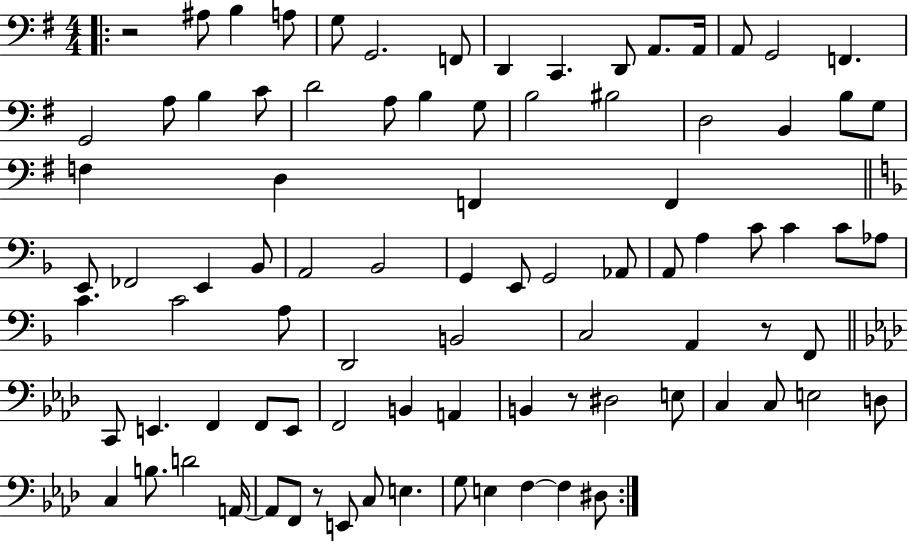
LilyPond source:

{
  \clef bass
  \numericTimeSignature
  \time 4/4
  \key g \major
  \repeat volta 2 { \bar ".|:" r2 ais8 b4 a8 | g8 g,2. f,8 | d,4 c,4. d,8 a,8. a,16 | a,8 g,2 f,4. | \break g,2 a8 b4 c'8 | d'2 a8 b4 g8 | b2 bis2 | d2 b,4 b8 g8 | \break f4 d4 f,4 f,4 | \bar "||" \break \key f \major e,8 fes,2 e,4 bes,8 | a,2 bes,2 | g,4 e,8 g,2 aes,8 | a,8 a4 c'8 c'4 c'8 aes8 | \break c'4. c'2 a8 | d,2 b,2 | c2 a,4 r8 f,8 | \bar "||" \break \key f \minor c,8 e,4. f,4 f,8 e,8 | f,2 b,4 a,4 | b,4 r8 dis2 e8 | c4 c8 e2 d8 | \break c4 b8. d'2 a,16~ | a,8 f,8 r8 e,8 c8 e4. | g8 e4 f4~ f4 dis8 | }
}